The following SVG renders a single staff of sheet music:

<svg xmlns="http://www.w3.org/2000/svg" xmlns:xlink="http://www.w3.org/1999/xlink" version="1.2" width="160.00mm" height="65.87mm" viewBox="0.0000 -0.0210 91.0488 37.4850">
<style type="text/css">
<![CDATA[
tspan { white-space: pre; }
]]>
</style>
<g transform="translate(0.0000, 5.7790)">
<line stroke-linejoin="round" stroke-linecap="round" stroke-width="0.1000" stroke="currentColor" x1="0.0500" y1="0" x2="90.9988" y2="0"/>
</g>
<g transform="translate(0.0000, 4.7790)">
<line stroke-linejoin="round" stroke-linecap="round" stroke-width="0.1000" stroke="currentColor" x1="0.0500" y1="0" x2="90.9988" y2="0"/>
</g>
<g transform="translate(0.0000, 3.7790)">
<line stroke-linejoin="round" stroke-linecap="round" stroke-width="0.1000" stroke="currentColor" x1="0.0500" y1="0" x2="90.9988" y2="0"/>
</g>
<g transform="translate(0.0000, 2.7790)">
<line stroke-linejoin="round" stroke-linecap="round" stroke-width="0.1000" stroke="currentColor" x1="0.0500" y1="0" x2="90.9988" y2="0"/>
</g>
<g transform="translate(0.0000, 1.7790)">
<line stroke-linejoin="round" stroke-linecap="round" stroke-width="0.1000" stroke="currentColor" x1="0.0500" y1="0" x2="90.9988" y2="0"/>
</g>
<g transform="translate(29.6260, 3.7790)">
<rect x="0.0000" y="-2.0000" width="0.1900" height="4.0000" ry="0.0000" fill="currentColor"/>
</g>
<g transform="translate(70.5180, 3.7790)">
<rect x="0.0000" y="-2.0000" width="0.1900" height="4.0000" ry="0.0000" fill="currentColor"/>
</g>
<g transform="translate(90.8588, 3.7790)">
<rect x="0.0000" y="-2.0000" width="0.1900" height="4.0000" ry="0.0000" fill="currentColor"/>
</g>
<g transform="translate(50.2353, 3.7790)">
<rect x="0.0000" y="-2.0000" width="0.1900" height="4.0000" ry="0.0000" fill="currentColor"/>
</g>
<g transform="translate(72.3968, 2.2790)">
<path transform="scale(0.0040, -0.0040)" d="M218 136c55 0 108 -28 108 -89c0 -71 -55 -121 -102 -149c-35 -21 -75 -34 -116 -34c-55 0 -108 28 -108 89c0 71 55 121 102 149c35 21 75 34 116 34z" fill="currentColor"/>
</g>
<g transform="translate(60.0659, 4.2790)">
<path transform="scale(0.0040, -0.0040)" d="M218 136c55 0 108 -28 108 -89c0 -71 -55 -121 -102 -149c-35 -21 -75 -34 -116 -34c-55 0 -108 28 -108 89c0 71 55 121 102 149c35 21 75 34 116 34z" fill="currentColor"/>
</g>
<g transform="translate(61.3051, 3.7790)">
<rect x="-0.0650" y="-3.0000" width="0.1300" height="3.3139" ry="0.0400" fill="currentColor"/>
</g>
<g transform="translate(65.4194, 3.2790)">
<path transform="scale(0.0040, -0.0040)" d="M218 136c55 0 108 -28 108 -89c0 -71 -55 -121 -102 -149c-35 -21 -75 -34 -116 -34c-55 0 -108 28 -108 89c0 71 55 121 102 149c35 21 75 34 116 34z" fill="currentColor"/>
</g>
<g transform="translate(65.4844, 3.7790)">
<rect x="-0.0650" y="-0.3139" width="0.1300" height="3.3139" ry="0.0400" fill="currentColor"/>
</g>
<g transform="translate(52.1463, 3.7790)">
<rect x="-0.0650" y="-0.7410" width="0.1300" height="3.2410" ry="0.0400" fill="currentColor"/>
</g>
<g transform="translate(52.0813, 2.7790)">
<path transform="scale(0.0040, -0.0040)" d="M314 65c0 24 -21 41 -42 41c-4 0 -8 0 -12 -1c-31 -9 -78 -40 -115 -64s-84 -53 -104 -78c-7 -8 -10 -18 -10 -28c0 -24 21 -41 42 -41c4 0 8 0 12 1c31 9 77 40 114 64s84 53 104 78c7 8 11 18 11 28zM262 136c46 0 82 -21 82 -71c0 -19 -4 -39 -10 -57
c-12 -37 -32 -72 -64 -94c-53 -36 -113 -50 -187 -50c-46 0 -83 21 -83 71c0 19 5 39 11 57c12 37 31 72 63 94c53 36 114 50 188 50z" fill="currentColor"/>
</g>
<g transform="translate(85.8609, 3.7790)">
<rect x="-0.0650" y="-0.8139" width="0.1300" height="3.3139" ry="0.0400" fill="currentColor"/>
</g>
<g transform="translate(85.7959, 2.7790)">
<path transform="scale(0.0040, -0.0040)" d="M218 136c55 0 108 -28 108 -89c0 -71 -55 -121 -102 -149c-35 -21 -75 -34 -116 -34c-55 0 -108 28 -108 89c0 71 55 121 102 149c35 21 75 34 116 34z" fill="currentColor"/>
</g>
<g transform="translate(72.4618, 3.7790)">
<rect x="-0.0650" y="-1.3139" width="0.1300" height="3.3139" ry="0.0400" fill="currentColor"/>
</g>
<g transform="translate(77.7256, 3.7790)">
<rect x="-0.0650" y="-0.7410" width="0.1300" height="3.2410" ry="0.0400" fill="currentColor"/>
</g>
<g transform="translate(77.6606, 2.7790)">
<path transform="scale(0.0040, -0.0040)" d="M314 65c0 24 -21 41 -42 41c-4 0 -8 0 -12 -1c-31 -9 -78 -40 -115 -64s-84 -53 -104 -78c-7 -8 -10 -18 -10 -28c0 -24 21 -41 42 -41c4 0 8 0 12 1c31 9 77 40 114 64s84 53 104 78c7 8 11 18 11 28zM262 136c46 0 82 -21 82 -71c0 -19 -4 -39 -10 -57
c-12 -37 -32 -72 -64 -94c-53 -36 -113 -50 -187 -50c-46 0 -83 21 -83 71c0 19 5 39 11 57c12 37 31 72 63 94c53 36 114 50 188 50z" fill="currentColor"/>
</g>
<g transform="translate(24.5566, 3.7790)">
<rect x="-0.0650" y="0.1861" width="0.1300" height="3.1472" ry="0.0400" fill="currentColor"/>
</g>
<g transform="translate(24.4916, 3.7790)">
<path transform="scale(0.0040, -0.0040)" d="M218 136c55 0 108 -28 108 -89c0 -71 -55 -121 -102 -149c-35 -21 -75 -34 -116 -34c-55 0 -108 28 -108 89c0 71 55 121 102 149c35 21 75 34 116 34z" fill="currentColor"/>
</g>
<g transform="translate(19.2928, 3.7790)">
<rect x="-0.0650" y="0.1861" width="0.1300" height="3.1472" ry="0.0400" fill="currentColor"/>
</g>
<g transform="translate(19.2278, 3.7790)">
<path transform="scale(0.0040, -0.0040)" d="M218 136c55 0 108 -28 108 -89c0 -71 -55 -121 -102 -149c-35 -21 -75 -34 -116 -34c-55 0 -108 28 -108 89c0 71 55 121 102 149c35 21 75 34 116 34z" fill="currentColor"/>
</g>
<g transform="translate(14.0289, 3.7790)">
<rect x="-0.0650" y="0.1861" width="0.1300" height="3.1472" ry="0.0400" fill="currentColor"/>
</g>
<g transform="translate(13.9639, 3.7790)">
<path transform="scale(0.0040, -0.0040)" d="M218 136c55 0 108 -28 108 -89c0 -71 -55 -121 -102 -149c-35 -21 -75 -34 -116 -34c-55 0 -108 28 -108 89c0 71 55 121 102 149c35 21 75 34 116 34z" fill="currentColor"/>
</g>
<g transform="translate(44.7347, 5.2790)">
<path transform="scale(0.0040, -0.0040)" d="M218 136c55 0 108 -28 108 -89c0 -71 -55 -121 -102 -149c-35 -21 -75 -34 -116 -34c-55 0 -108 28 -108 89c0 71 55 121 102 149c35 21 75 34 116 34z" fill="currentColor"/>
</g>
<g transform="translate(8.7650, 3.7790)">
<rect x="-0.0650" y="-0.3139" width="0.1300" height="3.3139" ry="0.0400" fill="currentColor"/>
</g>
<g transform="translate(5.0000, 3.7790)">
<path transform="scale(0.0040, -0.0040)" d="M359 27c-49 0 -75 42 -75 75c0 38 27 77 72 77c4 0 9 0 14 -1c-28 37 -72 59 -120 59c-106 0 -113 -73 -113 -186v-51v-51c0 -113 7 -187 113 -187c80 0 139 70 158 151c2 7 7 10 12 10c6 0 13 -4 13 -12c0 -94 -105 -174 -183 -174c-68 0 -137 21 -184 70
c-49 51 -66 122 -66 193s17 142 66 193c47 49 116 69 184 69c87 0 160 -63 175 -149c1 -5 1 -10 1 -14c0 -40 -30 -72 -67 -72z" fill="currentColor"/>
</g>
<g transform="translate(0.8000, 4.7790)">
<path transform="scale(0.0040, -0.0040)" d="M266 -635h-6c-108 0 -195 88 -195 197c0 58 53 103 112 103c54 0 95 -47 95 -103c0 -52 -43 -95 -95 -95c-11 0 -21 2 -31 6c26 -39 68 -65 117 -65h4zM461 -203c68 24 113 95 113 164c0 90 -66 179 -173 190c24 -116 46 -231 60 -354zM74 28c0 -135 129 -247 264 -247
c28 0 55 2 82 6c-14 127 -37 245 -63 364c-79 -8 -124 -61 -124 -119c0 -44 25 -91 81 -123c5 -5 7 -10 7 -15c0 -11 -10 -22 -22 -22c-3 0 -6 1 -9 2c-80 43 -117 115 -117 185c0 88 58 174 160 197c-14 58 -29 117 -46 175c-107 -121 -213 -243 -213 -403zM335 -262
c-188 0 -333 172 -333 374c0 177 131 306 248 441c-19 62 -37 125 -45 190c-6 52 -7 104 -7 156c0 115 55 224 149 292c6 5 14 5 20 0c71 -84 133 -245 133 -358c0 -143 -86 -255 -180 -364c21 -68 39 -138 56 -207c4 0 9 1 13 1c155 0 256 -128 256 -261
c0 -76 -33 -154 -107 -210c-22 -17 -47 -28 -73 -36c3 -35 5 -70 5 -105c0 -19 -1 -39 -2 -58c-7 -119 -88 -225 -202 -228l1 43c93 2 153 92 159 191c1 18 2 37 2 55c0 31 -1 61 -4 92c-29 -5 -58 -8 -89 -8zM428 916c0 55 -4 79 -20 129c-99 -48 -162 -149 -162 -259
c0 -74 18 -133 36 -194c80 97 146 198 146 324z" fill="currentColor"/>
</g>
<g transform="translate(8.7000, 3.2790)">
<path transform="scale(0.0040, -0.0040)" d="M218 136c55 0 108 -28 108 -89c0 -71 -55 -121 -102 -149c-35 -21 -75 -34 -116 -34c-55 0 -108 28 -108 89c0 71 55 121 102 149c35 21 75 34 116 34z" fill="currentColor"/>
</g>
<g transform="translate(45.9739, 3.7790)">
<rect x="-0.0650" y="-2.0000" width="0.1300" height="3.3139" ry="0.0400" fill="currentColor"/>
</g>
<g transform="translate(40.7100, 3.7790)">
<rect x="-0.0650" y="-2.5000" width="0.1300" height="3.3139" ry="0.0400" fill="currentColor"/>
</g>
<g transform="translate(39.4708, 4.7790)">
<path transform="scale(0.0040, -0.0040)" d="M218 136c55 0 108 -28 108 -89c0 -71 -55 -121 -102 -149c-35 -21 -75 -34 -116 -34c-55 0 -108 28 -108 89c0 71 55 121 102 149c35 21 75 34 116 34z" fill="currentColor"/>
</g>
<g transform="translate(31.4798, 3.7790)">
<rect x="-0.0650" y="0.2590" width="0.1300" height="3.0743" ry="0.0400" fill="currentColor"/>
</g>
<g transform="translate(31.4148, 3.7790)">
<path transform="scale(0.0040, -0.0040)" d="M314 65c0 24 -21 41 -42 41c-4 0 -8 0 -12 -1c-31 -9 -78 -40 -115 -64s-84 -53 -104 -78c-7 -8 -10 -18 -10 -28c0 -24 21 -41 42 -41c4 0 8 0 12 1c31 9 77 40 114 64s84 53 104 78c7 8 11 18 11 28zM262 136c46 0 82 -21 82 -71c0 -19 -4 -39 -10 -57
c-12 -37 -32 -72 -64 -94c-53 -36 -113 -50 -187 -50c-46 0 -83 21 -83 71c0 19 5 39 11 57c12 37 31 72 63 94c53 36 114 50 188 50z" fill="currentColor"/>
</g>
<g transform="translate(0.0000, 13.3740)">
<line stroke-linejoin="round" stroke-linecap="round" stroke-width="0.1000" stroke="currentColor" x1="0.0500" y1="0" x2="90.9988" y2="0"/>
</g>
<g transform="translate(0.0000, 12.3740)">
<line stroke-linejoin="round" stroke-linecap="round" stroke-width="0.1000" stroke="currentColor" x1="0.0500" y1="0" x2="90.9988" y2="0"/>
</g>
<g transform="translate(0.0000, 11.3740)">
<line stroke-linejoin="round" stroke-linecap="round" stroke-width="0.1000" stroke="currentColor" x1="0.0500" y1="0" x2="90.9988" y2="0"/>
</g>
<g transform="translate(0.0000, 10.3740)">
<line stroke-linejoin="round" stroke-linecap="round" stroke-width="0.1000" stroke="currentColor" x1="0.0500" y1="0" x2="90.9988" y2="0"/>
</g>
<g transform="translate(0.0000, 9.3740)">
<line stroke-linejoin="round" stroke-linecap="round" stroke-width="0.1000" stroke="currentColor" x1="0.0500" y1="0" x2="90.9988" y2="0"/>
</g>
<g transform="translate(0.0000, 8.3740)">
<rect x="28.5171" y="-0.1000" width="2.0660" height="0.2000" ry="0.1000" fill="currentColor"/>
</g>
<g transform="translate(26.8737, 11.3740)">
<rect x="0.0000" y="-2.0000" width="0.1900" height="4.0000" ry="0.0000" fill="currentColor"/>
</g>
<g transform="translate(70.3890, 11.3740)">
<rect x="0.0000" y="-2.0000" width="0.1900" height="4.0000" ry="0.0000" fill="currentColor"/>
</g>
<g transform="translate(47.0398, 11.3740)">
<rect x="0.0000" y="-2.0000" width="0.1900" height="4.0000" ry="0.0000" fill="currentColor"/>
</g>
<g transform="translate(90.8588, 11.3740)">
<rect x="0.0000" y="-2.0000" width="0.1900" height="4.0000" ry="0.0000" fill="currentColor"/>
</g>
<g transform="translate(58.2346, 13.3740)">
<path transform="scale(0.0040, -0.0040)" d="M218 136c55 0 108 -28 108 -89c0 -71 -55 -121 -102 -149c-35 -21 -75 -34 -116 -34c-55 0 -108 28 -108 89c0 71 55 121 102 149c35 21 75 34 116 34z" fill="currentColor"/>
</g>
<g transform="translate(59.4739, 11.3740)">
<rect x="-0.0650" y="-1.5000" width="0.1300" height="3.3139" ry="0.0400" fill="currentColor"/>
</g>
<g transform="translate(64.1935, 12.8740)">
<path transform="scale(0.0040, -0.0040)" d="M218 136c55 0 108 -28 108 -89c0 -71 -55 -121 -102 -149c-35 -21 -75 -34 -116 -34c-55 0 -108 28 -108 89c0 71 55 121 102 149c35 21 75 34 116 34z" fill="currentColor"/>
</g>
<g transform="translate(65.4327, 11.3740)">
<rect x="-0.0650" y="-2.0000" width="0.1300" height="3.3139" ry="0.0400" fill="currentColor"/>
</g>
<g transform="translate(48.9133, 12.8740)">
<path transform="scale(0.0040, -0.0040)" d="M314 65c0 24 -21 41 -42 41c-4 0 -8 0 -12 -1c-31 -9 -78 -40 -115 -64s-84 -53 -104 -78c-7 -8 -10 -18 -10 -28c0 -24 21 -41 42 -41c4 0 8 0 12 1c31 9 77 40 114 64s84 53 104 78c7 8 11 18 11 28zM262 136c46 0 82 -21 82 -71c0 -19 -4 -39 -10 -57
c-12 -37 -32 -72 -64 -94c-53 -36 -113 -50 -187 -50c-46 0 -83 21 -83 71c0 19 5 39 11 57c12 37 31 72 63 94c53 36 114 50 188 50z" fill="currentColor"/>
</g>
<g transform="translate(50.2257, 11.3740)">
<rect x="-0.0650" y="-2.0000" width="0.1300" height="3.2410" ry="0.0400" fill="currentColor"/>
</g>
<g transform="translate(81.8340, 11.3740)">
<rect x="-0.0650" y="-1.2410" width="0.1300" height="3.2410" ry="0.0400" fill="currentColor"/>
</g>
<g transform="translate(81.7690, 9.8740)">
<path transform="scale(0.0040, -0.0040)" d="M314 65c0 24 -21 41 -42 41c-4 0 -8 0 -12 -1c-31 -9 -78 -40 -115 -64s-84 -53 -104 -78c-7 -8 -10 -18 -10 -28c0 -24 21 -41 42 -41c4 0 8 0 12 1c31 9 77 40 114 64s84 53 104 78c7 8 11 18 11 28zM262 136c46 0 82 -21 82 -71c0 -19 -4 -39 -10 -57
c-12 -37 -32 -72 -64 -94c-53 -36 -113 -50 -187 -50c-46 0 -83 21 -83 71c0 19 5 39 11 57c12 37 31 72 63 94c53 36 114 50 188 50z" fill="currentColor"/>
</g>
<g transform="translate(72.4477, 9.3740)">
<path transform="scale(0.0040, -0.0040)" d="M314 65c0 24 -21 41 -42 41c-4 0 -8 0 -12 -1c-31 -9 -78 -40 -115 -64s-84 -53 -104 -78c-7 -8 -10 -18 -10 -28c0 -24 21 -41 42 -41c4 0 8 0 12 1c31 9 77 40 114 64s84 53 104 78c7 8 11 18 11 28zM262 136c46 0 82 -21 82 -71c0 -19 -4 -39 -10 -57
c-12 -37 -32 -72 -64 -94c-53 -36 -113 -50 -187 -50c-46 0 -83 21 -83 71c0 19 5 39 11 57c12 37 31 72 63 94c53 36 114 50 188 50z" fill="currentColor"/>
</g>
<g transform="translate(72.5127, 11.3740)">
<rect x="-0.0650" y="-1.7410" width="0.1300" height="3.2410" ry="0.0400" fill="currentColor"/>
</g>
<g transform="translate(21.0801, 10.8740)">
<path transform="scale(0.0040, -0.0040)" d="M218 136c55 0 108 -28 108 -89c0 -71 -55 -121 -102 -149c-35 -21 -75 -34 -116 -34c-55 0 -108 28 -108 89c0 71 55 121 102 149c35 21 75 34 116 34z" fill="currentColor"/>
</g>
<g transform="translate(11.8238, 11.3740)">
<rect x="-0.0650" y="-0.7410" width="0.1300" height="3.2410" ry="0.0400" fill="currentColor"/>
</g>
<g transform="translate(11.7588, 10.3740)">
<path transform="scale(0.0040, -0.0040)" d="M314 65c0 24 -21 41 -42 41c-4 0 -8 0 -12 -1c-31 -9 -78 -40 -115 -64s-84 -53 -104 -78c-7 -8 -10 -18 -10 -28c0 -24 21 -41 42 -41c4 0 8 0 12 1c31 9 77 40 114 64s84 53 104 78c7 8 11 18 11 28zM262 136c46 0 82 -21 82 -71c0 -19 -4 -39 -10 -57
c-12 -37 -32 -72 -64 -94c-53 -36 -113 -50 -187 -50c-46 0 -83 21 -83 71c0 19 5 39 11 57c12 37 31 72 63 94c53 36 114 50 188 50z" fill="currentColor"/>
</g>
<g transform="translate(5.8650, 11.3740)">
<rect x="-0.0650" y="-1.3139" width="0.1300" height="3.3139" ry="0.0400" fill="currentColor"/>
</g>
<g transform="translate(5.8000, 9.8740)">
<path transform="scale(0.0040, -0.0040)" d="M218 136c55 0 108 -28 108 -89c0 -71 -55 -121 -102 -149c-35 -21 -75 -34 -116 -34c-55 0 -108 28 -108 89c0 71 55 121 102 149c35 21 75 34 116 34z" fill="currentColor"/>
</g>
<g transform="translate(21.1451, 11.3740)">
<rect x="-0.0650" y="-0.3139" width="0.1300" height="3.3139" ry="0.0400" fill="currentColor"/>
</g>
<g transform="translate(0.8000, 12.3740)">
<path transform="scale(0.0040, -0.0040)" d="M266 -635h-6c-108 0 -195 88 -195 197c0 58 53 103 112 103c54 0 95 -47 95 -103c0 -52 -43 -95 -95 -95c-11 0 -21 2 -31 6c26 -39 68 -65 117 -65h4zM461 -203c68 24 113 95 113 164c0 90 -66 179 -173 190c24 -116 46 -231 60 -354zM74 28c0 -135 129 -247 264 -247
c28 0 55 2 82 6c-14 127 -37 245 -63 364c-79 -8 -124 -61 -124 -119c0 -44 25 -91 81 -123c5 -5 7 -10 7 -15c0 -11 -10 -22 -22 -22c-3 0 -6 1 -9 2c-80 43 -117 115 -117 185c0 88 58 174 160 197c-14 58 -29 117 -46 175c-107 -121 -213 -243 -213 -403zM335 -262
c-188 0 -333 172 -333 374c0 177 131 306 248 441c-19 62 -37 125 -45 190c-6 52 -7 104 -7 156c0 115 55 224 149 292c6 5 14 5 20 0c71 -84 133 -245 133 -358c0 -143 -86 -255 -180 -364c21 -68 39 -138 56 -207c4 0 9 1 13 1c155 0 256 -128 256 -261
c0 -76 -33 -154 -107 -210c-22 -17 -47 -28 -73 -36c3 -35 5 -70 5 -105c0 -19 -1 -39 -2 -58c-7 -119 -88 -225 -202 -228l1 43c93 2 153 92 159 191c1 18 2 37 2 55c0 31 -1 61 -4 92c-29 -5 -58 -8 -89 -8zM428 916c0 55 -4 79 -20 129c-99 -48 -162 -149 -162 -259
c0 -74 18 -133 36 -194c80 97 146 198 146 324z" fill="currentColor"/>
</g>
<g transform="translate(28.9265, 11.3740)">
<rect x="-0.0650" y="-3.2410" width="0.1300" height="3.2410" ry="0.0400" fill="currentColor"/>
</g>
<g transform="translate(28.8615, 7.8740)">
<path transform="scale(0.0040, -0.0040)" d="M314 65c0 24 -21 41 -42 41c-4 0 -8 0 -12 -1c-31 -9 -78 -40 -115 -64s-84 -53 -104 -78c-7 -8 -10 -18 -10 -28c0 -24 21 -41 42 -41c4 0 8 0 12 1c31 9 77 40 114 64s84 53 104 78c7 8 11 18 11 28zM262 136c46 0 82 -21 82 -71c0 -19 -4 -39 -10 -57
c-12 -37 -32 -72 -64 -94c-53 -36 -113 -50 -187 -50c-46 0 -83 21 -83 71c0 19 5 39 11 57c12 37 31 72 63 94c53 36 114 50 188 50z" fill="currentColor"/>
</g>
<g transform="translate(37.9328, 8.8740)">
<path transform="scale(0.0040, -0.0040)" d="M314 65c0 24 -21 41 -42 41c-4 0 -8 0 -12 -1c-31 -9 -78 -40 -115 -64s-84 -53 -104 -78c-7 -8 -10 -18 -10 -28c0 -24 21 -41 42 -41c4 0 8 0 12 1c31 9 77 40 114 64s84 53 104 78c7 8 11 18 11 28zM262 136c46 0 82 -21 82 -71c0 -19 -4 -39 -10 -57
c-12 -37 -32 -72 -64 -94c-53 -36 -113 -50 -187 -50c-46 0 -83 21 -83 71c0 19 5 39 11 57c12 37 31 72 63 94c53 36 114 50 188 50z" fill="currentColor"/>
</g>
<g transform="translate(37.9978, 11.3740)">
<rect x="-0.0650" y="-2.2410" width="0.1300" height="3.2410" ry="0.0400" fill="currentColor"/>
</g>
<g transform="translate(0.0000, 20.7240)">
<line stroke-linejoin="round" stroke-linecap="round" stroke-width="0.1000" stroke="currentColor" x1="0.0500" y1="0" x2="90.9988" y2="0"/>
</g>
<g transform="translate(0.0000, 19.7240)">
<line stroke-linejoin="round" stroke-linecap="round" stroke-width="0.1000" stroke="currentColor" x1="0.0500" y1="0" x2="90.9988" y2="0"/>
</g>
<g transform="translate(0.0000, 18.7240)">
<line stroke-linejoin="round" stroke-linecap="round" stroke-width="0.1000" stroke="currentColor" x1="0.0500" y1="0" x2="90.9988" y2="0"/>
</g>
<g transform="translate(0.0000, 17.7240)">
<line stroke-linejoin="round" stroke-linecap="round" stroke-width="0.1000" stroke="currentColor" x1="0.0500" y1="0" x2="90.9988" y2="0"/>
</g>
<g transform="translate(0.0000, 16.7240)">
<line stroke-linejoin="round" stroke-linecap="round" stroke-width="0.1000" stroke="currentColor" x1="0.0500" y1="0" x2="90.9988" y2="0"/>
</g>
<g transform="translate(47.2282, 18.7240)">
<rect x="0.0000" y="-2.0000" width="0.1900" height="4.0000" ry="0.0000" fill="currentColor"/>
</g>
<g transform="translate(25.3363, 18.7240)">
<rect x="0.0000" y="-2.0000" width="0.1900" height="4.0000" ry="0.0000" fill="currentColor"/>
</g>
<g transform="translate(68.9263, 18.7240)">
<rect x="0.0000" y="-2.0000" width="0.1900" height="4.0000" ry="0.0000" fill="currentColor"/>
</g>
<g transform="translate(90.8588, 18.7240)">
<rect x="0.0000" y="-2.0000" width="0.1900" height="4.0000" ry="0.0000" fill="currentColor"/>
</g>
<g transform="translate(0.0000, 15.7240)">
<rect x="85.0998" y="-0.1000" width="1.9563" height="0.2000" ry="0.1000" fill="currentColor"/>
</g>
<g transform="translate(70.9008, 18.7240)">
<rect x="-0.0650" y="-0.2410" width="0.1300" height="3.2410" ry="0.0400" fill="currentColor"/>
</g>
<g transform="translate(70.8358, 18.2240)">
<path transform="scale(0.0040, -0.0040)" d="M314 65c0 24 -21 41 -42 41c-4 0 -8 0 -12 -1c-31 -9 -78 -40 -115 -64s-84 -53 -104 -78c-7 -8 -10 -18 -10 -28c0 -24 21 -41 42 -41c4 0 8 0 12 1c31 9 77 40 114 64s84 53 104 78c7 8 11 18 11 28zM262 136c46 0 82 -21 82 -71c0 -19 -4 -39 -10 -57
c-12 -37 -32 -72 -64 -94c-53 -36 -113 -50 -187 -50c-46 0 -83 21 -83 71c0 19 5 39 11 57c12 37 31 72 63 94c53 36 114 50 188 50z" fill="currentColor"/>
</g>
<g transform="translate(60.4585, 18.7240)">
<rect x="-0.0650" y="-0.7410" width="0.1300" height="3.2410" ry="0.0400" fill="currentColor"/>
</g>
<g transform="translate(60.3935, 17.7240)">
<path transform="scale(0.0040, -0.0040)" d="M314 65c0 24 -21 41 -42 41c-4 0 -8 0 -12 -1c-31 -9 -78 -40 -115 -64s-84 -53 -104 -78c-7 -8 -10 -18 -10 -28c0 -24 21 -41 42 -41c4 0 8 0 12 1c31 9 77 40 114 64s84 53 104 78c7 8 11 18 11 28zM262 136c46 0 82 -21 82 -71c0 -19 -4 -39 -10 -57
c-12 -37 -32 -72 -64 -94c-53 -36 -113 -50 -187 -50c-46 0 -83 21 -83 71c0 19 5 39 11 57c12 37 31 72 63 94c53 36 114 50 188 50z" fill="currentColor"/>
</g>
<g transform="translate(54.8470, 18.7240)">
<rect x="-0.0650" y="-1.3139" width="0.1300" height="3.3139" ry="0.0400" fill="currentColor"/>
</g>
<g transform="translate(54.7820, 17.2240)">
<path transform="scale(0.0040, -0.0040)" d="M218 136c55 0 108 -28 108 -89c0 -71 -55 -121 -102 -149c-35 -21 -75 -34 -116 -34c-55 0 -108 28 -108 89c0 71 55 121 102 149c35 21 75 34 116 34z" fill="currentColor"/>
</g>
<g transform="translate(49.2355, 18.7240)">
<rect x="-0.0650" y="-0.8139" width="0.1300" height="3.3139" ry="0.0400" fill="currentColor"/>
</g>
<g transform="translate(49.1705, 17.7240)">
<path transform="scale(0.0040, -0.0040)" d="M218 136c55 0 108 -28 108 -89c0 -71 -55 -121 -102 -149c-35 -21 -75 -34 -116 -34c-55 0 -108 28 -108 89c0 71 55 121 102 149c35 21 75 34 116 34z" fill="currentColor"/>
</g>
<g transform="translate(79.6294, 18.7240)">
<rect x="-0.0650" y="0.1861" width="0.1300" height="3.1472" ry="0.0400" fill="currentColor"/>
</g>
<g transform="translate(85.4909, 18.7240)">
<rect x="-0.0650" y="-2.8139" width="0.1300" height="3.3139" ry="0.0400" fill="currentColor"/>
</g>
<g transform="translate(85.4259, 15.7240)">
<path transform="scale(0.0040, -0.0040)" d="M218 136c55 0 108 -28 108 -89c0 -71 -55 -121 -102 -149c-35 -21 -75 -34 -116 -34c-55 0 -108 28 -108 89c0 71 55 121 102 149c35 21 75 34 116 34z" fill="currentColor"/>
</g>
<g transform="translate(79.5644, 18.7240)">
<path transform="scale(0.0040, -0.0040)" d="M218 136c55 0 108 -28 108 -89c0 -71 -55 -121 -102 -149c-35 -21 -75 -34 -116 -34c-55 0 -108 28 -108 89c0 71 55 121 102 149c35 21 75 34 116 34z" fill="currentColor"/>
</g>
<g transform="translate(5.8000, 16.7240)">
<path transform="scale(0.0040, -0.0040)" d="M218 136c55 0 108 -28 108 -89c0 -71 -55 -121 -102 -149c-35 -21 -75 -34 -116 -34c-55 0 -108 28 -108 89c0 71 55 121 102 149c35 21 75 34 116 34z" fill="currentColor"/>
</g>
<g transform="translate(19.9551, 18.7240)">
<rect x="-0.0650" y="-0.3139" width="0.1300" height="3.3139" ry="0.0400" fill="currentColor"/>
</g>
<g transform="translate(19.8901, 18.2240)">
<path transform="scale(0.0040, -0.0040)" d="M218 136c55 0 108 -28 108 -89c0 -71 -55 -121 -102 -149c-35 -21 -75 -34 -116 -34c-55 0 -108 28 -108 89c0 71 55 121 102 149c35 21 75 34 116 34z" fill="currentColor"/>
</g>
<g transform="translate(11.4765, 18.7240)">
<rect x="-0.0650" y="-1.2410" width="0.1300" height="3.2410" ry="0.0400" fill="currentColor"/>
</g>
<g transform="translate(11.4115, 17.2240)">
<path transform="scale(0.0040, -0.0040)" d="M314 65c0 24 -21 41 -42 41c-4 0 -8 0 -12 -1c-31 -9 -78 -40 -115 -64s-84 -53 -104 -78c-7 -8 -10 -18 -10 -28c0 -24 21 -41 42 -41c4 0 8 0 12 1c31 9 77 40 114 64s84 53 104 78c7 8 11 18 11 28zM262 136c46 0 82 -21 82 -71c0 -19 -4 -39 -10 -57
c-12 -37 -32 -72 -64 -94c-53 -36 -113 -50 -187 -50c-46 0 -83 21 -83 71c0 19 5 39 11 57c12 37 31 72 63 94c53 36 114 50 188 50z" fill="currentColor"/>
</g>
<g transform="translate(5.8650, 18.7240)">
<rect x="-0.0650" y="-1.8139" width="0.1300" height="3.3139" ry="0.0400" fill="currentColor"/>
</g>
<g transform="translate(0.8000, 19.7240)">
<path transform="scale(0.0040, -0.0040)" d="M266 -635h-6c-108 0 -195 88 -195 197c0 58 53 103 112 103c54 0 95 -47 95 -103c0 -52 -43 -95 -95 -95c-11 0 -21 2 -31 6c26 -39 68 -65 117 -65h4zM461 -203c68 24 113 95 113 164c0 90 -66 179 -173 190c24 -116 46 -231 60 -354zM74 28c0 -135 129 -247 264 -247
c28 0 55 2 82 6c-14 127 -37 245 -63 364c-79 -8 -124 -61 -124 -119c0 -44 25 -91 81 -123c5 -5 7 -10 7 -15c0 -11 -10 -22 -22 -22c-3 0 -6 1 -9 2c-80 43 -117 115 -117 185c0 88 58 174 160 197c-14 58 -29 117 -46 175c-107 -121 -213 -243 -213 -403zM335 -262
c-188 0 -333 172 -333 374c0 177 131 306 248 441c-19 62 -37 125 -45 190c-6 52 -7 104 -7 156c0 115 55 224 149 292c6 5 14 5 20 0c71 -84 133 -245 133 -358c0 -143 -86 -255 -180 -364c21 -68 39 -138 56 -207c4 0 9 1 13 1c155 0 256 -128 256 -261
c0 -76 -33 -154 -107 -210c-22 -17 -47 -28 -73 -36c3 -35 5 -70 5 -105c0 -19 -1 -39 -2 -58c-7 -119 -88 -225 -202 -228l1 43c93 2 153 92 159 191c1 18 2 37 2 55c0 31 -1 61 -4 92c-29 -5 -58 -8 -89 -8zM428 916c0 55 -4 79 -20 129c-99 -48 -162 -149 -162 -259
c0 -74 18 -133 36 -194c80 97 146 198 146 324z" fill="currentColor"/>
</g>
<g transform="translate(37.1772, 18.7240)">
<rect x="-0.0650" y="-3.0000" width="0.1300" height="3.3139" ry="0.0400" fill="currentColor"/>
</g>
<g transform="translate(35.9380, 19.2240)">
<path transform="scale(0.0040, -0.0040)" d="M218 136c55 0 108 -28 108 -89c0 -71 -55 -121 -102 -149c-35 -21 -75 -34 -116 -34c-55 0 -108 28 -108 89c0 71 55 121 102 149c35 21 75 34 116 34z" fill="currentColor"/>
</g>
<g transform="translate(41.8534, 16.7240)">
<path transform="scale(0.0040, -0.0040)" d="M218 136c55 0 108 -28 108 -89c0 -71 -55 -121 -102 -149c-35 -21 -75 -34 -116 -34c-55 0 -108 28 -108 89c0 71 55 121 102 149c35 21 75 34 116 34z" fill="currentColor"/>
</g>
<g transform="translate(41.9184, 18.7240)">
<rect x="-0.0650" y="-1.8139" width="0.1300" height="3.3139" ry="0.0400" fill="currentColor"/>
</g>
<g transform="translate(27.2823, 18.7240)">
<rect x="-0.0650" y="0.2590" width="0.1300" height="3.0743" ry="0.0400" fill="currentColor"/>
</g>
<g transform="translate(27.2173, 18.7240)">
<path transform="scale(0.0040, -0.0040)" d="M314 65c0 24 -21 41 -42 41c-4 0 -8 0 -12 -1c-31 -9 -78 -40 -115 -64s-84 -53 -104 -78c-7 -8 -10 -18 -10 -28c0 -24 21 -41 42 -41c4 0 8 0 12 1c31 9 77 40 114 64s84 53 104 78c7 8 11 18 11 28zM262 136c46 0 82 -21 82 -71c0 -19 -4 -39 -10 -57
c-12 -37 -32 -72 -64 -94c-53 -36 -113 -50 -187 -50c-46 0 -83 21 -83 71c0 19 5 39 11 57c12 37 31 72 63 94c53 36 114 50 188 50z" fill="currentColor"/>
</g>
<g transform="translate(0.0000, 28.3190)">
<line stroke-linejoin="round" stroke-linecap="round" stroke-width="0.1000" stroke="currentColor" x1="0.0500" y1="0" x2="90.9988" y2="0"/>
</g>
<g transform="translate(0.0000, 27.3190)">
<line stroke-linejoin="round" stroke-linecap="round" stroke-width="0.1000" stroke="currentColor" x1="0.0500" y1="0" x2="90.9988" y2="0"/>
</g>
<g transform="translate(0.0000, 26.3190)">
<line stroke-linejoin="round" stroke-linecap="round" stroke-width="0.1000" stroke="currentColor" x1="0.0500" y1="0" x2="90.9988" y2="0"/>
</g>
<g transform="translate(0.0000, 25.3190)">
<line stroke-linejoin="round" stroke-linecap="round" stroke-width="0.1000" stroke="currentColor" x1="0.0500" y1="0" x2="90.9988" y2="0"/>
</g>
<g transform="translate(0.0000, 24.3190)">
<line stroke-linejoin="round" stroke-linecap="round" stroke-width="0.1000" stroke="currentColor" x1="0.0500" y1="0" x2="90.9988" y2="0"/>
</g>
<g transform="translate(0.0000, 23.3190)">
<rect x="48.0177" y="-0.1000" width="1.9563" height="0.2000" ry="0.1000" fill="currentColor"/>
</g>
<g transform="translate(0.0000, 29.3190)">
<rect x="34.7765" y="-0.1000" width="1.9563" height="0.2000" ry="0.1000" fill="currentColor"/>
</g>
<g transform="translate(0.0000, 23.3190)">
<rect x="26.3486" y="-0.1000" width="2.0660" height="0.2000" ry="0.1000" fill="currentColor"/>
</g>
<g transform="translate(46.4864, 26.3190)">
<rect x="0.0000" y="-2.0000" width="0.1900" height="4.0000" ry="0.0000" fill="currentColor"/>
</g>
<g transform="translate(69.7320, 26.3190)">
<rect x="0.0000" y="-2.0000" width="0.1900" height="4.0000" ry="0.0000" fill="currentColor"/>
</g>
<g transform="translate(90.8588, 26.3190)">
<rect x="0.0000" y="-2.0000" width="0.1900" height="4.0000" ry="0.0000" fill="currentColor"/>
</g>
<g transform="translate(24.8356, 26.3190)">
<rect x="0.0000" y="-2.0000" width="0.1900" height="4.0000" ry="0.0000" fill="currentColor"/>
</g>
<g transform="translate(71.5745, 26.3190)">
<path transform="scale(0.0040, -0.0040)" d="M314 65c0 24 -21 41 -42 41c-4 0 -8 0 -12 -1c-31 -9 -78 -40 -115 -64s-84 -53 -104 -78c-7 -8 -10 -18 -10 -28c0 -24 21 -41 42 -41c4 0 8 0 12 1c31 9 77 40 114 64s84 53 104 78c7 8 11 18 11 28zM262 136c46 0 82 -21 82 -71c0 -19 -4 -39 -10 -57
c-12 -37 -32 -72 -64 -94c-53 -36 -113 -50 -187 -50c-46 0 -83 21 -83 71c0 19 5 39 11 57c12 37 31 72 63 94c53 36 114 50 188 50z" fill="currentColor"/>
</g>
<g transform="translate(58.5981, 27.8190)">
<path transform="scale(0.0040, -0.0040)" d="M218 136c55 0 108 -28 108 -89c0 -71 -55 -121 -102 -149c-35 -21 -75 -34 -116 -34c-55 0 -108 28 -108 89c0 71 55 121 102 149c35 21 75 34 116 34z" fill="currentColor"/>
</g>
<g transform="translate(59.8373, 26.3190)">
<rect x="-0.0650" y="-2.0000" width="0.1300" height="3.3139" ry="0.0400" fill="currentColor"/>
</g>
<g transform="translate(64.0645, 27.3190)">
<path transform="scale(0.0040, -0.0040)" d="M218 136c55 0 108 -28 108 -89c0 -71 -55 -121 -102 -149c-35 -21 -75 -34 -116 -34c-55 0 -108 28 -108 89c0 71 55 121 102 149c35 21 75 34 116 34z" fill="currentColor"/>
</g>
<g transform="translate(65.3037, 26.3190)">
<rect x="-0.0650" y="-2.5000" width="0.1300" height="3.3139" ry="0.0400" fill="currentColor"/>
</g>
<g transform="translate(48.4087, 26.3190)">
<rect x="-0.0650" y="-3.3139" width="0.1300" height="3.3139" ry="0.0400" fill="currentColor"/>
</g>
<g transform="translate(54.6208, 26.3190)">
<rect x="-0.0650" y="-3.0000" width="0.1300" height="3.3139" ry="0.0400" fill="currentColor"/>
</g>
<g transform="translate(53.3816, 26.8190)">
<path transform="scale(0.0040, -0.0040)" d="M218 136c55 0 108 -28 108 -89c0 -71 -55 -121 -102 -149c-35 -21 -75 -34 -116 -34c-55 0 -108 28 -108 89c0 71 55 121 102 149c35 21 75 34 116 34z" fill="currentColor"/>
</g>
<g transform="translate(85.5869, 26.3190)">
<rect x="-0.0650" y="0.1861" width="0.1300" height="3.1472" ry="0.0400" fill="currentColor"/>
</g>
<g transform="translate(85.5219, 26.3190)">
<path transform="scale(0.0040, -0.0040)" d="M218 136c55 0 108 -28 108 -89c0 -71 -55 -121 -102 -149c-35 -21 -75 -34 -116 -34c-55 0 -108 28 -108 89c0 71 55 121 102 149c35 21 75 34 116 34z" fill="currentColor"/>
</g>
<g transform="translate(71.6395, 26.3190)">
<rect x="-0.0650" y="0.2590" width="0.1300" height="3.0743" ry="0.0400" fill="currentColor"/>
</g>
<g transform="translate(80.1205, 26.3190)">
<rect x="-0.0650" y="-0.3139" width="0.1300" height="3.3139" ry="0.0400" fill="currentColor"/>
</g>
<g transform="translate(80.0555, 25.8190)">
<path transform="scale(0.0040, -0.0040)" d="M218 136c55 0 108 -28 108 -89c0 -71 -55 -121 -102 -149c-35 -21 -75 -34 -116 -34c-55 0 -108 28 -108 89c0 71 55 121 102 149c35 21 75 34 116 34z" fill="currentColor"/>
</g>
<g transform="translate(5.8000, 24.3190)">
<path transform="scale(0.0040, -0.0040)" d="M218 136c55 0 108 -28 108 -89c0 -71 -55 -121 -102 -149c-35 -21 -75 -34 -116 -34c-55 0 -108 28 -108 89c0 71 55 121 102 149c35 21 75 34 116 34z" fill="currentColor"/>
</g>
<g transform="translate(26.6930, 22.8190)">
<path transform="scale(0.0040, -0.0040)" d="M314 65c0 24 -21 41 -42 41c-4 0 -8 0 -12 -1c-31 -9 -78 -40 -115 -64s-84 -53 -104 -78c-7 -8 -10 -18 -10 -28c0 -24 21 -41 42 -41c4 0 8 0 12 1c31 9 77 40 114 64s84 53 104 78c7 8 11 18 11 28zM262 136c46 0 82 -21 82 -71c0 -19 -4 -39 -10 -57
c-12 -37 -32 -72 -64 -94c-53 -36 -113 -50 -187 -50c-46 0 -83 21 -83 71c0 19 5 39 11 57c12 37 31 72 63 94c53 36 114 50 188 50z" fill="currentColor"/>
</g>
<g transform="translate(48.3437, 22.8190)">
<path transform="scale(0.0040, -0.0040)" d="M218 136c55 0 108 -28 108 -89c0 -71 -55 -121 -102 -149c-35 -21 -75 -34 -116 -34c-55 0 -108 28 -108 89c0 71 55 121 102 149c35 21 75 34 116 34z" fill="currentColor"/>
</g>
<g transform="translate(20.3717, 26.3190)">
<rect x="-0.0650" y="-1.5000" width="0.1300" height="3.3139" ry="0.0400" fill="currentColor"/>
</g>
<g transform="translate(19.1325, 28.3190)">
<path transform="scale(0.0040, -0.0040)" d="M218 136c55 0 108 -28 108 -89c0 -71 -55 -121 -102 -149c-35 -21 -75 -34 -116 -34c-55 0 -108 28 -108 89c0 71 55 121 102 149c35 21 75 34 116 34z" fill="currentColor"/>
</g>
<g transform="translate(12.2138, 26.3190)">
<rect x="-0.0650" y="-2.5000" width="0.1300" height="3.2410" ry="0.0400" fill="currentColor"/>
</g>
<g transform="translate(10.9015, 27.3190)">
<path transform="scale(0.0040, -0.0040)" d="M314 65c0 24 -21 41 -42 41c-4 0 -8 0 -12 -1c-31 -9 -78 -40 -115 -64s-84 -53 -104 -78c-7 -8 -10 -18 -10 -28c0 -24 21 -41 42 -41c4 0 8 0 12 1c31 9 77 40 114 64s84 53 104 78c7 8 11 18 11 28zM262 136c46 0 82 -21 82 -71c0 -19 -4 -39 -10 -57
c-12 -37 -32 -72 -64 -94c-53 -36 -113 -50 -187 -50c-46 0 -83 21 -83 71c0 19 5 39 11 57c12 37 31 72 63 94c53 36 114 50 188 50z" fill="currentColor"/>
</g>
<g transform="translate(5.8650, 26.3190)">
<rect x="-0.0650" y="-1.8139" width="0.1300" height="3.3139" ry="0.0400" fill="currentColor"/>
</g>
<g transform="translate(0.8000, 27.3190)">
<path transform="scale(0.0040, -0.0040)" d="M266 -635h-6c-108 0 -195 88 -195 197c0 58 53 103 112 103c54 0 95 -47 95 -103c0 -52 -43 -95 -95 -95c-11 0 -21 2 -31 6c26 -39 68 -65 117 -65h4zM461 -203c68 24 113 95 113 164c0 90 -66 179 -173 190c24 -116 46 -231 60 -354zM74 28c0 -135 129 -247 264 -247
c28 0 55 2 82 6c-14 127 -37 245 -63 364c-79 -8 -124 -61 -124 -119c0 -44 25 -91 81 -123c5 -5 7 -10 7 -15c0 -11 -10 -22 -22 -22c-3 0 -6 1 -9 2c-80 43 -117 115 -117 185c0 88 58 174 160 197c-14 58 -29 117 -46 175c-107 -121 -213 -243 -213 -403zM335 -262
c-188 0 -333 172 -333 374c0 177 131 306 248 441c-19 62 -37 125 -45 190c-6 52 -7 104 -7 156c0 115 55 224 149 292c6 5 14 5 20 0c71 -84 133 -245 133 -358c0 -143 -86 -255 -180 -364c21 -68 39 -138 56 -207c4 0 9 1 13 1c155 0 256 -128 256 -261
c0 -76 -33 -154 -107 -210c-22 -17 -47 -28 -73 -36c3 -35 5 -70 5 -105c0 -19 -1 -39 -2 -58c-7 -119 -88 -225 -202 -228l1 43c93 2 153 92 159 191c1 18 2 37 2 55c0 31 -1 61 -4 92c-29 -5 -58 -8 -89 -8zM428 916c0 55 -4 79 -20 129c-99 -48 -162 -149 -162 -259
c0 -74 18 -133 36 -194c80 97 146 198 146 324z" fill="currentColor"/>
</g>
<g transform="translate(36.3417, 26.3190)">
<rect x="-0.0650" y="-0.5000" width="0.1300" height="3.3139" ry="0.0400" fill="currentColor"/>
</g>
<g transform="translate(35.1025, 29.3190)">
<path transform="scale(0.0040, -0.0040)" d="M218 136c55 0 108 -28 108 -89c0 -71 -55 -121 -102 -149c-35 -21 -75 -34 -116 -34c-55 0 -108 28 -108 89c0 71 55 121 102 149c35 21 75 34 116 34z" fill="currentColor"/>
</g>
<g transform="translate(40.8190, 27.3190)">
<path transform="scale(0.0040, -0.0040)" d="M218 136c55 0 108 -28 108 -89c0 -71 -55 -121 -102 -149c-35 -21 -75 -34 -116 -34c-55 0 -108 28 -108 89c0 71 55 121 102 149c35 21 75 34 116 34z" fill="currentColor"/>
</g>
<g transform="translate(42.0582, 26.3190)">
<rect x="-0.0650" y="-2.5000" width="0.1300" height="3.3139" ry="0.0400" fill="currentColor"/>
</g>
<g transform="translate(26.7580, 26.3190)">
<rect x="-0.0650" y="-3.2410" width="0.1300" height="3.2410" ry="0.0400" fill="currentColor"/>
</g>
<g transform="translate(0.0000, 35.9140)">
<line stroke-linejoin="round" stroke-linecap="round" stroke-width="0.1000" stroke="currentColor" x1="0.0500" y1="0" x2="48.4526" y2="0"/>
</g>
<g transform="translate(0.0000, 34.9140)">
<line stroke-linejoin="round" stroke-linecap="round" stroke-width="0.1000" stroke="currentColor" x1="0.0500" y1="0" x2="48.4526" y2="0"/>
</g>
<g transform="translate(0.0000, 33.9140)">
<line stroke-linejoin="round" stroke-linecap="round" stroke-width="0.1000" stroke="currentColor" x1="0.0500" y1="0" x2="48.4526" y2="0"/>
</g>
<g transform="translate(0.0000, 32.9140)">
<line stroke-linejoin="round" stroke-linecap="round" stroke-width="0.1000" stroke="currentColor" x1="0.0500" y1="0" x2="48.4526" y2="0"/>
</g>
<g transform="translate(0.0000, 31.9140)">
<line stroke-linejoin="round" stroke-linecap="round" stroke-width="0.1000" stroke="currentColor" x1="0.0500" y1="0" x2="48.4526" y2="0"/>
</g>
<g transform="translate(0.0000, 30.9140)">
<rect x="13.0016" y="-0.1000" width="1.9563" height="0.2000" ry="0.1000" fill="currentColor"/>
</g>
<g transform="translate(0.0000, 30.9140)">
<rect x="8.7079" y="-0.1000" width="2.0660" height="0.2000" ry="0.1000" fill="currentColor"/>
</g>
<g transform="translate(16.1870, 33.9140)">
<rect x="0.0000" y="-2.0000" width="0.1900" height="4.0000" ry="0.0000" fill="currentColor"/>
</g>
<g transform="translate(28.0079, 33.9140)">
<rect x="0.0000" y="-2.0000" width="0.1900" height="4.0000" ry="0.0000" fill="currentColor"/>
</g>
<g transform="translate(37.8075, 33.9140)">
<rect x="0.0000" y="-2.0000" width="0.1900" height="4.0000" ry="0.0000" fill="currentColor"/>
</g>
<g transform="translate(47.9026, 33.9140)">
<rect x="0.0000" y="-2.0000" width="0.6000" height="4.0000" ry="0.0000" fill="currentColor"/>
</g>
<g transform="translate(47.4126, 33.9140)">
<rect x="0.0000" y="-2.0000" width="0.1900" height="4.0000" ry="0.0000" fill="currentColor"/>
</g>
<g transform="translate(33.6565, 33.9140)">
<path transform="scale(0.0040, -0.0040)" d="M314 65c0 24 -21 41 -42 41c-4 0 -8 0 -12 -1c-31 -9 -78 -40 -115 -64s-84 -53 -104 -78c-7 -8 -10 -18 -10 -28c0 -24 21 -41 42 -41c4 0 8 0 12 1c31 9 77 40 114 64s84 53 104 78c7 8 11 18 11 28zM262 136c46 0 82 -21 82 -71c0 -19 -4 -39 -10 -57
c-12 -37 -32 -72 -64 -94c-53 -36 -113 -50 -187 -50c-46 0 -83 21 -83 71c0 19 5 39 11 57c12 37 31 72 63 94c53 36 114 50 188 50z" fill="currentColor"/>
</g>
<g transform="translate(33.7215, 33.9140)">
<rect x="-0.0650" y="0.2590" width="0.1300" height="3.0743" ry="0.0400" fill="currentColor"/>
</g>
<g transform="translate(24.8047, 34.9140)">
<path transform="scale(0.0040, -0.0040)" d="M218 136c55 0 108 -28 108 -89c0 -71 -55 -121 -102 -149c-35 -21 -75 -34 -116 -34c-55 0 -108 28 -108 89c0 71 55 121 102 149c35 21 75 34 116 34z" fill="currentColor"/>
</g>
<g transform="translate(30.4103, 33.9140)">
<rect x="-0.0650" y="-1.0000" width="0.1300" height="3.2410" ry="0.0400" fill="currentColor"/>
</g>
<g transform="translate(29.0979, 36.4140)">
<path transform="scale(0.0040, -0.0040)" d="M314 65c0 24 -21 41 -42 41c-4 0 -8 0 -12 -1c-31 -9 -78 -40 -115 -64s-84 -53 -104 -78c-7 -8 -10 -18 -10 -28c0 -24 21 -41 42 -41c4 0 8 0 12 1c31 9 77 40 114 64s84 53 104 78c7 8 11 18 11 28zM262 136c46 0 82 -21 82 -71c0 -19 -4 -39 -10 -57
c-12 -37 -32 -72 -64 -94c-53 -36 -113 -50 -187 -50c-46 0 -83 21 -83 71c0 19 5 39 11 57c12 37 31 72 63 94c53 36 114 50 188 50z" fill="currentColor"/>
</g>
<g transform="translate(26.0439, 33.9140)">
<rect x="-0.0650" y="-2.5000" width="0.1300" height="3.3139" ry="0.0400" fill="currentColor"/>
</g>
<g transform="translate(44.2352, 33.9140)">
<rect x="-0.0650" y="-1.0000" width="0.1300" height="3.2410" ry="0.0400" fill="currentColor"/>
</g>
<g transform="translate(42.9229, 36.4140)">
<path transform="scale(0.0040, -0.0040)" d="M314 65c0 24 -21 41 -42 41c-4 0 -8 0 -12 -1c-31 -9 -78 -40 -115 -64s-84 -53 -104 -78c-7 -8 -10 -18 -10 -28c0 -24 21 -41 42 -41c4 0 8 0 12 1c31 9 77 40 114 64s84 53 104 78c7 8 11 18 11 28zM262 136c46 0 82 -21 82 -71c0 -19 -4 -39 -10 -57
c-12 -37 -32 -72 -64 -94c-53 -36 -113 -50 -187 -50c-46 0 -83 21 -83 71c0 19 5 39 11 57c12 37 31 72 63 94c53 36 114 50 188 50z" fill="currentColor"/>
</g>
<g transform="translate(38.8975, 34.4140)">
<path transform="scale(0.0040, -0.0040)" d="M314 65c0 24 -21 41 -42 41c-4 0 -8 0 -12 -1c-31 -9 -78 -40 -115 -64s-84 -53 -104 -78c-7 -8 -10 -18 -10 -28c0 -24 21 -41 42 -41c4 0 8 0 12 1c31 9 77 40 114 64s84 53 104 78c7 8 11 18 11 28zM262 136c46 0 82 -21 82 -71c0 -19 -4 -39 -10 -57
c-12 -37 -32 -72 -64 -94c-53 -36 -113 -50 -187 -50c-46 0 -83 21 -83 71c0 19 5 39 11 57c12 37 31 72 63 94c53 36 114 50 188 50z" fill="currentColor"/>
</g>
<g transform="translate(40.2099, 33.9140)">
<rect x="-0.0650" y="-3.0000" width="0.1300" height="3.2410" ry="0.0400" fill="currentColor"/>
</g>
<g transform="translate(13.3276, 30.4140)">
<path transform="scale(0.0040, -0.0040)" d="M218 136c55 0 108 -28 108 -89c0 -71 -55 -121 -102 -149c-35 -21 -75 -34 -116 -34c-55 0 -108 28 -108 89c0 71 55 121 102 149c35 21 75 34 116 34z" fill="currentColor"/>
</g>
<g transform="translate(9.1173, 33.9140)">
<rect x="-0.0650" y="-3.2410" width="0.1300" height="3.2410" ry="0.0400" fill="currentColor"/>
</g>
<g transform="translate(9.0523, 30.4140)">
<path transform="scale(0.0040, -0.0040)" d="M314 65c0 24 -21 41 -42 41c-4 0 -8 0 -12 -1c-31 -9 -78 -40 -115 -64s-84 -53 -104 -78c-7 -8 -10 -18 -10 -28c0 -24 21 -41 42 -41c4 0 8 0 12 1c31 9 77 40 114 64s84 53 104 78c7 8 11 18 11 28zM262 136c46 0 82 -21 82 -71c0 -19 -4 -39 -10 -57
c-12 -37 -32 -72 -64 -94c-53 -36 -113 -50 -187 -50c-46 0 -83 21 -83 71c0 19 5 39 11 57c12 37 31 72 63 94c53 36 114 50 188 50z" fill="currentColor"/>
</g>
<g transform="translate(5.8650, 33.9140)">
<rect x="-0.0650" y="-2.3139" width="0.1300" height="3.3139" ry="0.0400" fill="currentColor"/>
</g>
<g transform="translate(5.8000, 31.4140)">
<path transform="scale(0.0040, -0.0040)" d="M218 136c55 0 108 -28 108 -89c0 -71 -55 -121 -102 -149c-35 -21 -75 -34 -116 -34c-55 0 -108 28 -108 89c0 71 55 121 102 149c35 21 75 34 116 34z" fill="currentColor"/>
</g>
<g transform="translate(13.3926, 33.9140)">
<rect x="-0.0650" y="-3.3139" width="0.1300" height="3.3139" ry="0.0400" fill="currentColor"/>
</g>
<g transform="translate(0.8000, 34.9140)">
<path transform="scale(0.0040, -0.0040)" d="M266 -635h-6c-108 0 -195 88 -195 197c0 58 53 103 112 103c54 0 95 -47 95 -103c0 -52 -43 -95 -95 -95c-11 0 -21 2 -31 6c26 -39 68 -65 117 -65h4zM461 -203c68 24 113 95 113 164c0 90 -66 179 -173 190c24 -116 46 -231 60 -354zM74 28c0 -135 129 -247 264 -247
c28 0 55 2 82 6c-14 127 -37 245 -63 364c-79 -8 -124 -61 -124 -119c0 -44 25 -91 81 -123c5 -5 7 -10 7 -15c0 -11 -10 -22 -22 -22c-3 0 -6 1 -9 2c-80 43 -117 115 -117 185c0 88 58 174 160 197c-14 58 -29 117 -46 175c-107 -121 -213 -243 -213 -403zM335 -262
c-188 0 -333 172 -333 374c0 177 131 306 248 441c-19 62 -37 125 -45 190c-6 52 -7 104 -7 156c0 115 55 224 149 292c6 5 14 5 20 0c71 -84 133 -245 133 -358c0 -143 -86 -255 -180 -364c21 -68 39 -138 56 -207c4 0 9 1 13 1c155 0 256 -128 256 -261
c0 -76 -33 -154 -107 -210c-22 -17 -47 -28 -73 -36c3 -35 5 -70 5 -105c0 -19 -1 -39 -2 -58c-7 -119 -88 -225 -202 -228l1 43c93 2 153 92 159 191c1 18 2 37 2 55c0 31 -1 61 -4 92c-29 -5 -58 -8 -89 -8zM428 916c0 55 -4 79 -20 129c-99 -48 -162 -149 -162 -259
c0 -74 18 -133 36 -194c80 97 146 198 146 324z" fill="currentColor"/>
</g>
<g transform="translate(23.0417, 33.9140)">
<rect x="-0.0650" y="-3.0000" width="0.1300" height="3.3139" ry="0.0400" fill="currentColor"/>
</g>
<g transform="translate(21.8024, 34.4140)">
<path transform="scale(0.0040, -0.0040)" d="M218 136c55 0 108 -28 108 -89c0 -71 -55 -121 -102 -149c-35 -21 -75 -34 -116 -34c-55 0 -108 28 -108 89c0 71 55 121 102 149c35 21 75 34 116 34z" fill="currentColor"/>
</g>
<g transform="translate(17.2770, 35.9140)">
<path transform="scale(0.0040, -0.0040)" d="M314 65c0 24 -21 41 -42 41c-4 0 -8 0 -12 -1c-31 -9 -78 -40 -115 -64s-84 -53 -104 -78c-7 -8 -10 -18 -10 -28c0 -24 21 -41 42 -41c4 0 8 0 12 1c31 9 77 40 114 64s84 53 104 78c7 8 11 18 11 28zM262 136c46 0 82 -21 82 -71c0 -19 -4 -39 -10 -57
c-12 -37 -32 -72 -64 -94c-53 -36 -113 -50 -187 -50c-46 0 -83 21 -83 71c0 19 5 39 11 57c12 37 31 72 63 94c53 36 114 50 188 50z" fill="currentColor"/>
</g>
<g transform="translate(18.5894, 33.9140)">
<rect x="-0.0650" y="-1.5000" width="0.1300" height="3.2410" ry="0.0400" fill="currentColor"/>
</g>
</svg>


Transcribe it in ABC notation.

X:1
T:
M:C
L:1/8
K:C
c2 B2 B2 B2 | B4 G2 F2 | d4 A2 c2 | e2 d4 d2 |
e2 d4 c2 | b4 g4 | F4 E2 F2 | f4 e4 |
f2 e4 c2 | B4 A2 f2 | d2 e2 d4 | c4 B2 a2 |
f2 G4 E2 | b4 C2 G2 | b2 A2 F2 G2 | B4 c2 B2 |
g2 b4 b2 | E4 A2 G2 | D4 B4 | A4 D4 |]